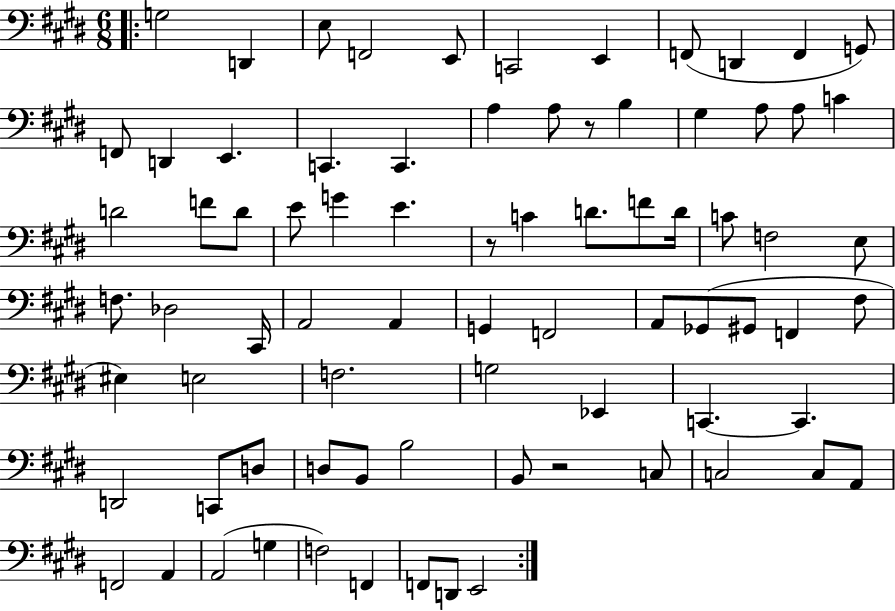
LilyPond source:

{
  \clef bass
  \numericTimeSignature
  \time 6/8
  \key e \major
  \repeat volta 2 { \bar ".|:" g2 d,4 | e8 f,2 e,8 | c,2 e,4 | f,8( d,4 f,4 g,8) | \break f,8 d,4 e,4. | c,4. c,4. | a4 a8 r8 b4 | gis4 a8 a8 c'4 | \break d'2 f'8 d'8 | e'8 g'4 e'4. | r8 c'4 d'8. f'8 d'16 | c'8 f2 e8 | \break f8. des2 cis,16 | a,2 a,4 | g,4 f,2 | a,8 ges,8( gis,8 f,4 fis8 | \break eis4) e2 | f2. | g2 ees,4 | c,4.~ c,4. | \break d,2 c,8 d8 | d8 b,8 b2 | b,8 r2 c8 | c2 c8 a,8 | \break f,2 a,4 | a,2( g4 | f2) f,4 | f,8 d,8 e,2 | \break }
}